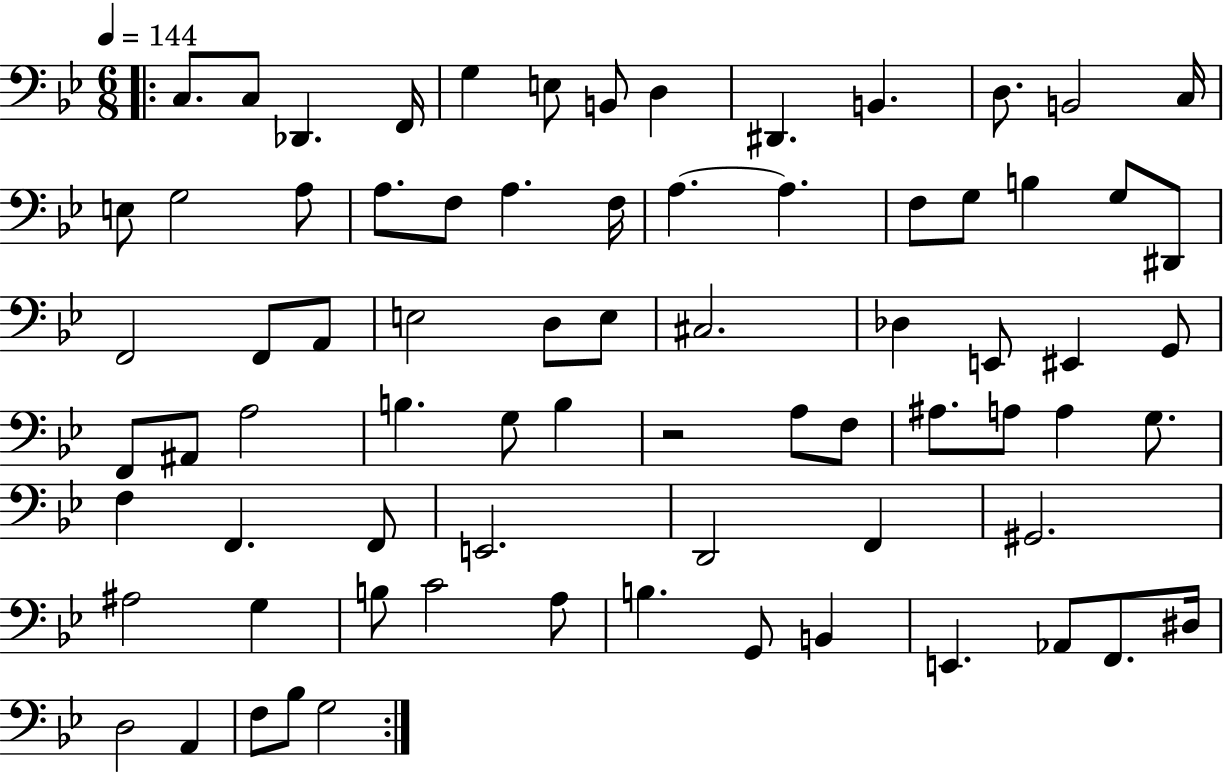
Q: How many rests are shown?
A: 1